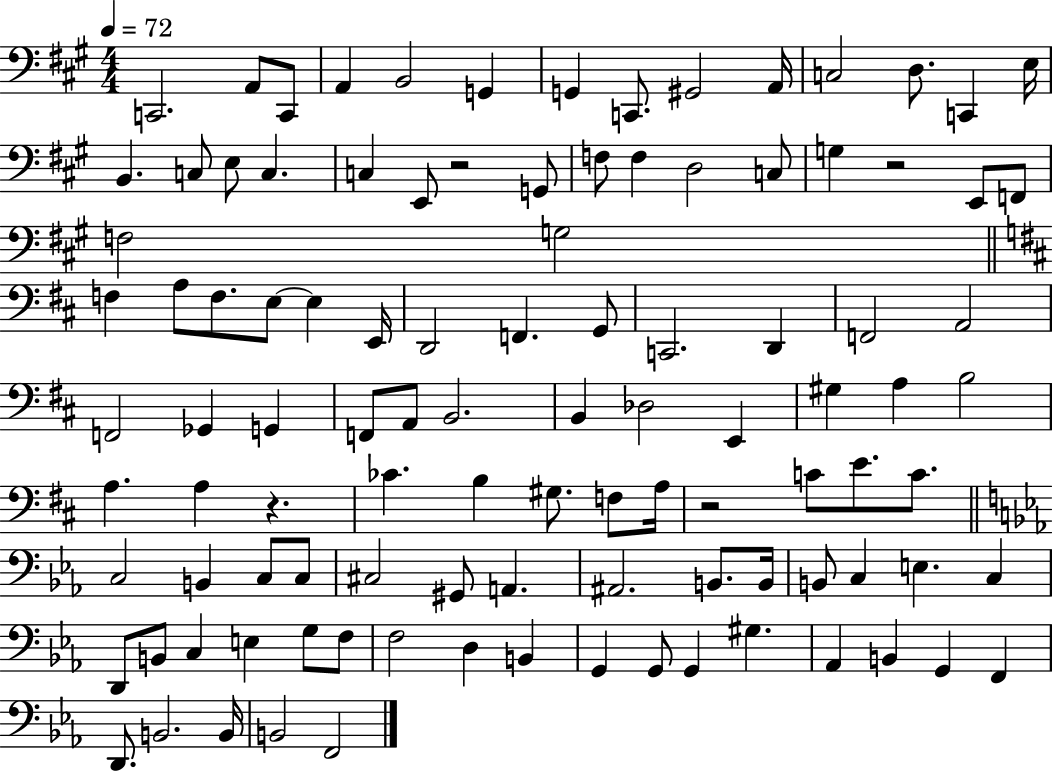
C2/h. A2/e C2/e A2/q B2/h G2/q G2/q C2/e. G#2/h A2/s C3/h D3/e. C2/q E3/s B2/q. C3/e E3/e C3/q. C3/q E2/e R/h G2/e F3/e F3/q D3/h C3/e G3/q R/h E2/e F2/e F3/h G3/h F3/q A3/e F3/e. E3/e E3/q E2/s D2/h F2/q. G2/e C2/h. D2/q F2/h A2/h F2/h Gb2/q G2/q F2/e A2/e B2/h. B2/q Db3/h E2/q G#3/q A3/q B3/h A3/q. A3/q R/q. Cb4/q. B3/q G#3/e. F3/e A3/s R/h C4/e E4/e. C4/e. C3/h B2/q C3/e C3/e C#3/h G#2/e A2/q. A#2/h. B2/e. B2/s B2/e C3/q E3/q. C3/q D2/e B2/e C3/q E3/q G3/e F3/e F3/h D3/q B2/q G2/q G2/e G2/q G#3/q. Ab2/q B2/q G2/q F2/q D2/e. B2/h. B2/s B2/h F2/h